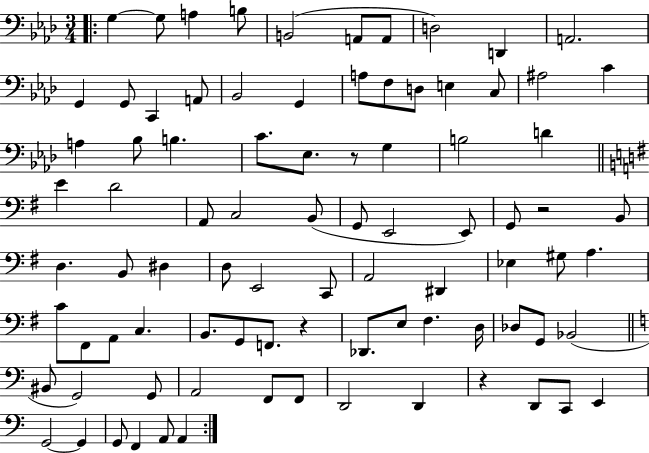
G3/q G3/e A3/q B3/e B2/h A2/e A2/e D3/h D2/q A2/h. G2/q G2/e C2/q A2/e Bb2/h G2/q A3/e F3/e D3/e E3/q C3/e A#3/h C4/q A3/q Bb3/e B3/q. C4/e. Eb3/e. R/e G3/q B3/h D4/q E4/q D4/h A2/e C3/h B2/e G2/e E2/h E2/e G2/e R/h B2/e D3/q. B2/e D#3/q D3/e E2/h C2/e A2/h D#2/q Eb3/q G#3/e A3/q. C4/e F#2/e A2/e C3/q. B2/e. G2/e F2/e. R/q Db2/e. E3/e F#3/q. D3/s Db3/e G2/e Bb2/h B#2/e G2/h G2/e A2/h F2/e F2/e D2/h D2/q R/q D2/e C2/e E2/q G2/h G2/q G2/e F2/q A2/e A2/q